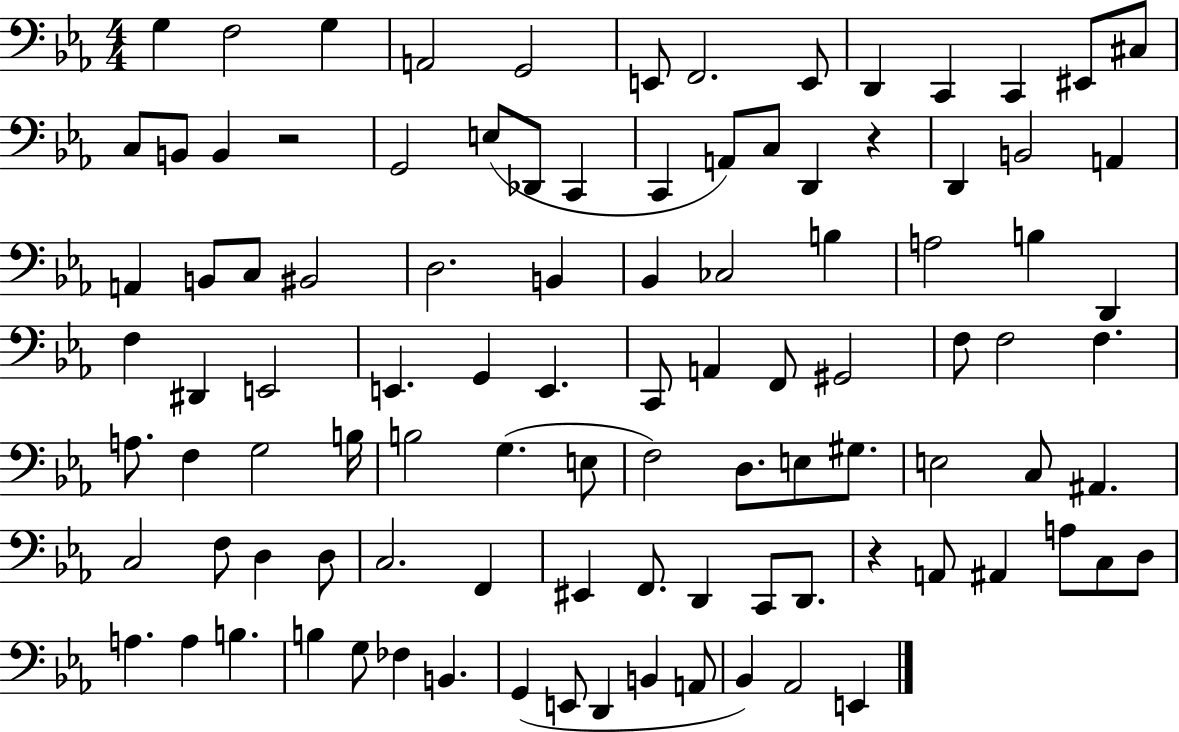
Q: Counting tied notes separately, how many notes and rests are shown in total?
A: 100